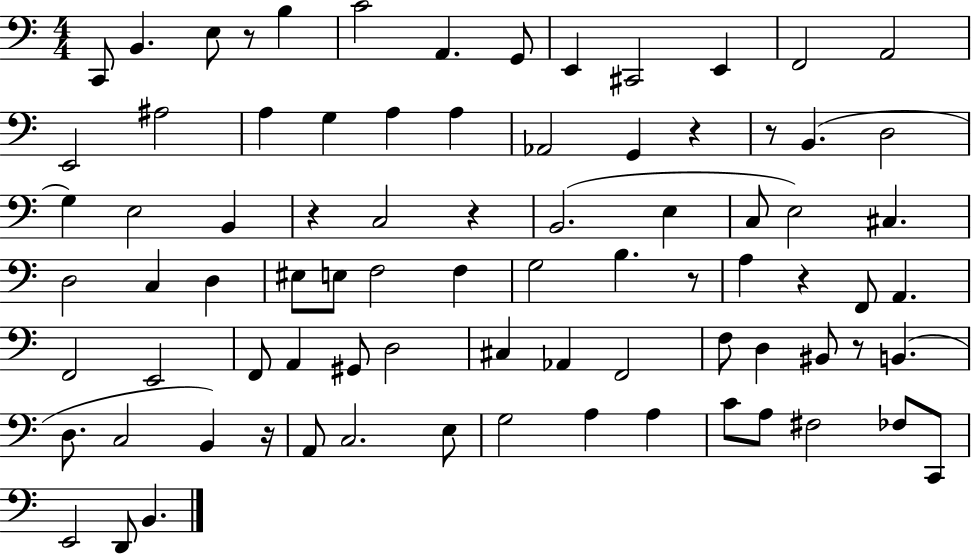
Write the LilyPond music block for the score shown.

{
  \clef bass
  \numericTimeSignature
  \time 4/4
  \key c \major
  c,8 b,4. e8 r8 b4 | c'2 a,4. g,8 | e,4 cis,2 e,4 | f,2 a,2 | \break e,2 ais2 | a4 g4 a4 a4 | aes,2 g,4 r4 | r8 b,4.( d2 | \break g4) e2 b,4 | r4 c2 r4 | b,2.( e4 | c8 e2) cis4. | \break d2 c4 d4 | eis8 e8 f2 f4 | g2 b4. r8 | a4 r4 f,8 a,4. | \break f,2 e,2 | f,8 a,4 gis,8 d2 | cis4 aes,4 f,2 | f8 d4 bis,8 r8 b,4.( | \break d8. c2 b,4) r16 | a,8 c2. e8 | g2 a4 a4 | c'8 a8 fis2 fes8 c,8 | \break e,2 d,8 b,4. | \bar "|."
}